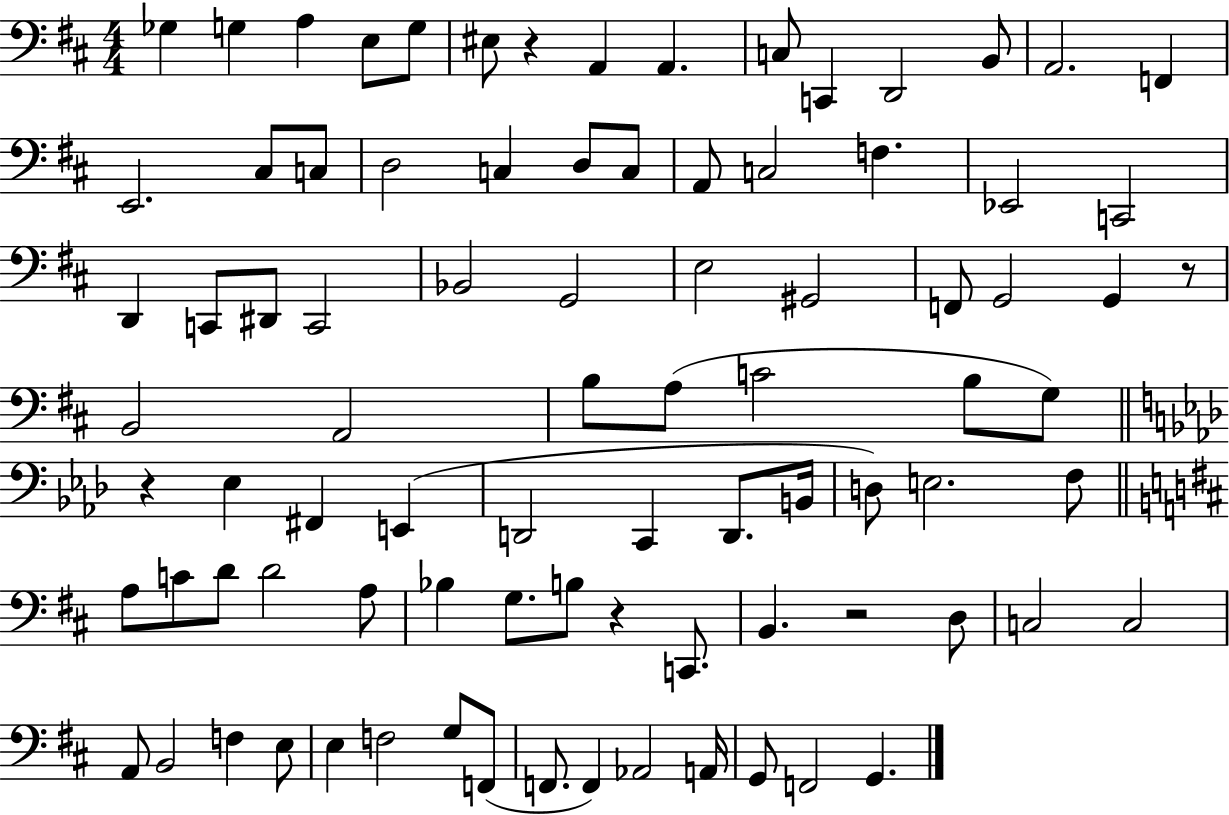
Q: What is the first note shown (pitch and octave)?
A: Gb3